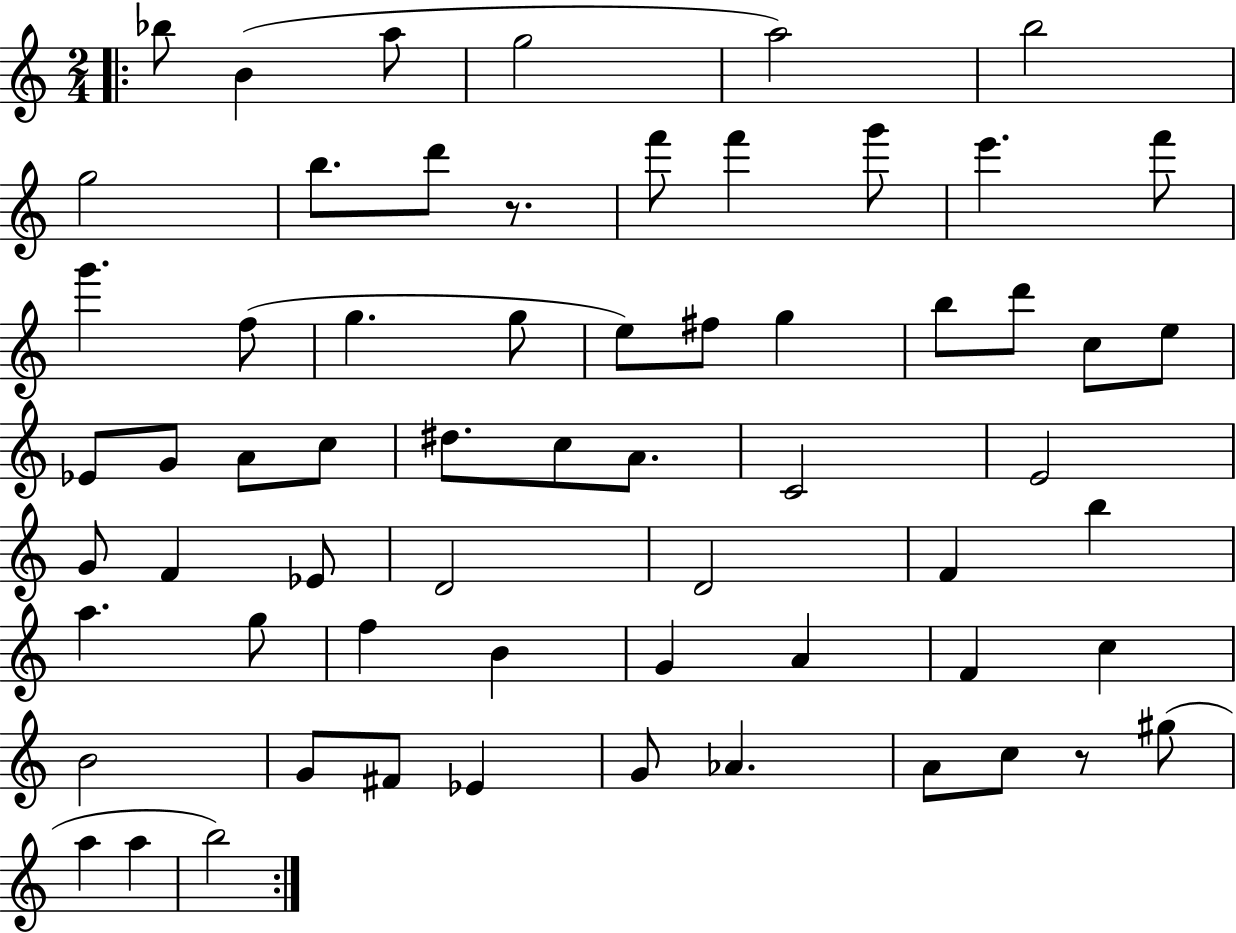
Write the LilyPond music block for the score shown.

{
  \clef treble
  \numericTimeSignature
  \time 2/4
  \key c \major
  \repeat volta 2 { \bar ".|:" bes''8 b'4( a''8 | g''2 | a''2) | b''2 | \break g''2 | b''8. d'''8 r8. | f'''8 f'''4 g'''8 | e'''4. f'''8 | \break g'''4. f''8( | g''4. g''8 | e''8) fis''8 g''4 | b''8 d'''8 c''8 e''8 | \break ees'8 g'8 a'8 c''8 | dis''8. c''8 a'8. | c'2 | e'2 | \break g'8 f'4 ees'8 | d'2 | d'2 | f'4 b''4 | \break a''4. g''8 | f''4 b'4 | g'4 a'4 | f'4 c''4 | \break b'2 | g'8 fis'8 ees'4 | g'8 aes'4. | a'8 c''8 r8 gis''8( | \break a''4 a''4 | b''2) | }
}